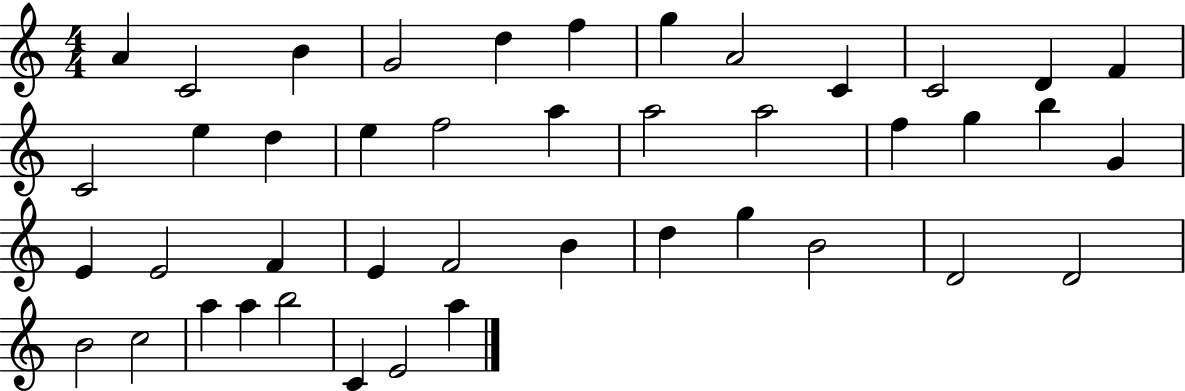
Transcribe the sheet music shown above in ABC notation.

X:1
T:
M:4/4
L:1/8
K:C
A2 C4 B2 | G4 d2 f2 | g2 A4 C2 | C4 D2 F2 |
C4 e2 d2 | e2 f4 a2 | a4 a4 | f2 g2 b2 G2 |
E2 E4 F2 | E2 F4 B2 | d2 g2 B4 | D4 D4 |
B4 c4 | a2 a2 b4 | C2 E4 a2 |]